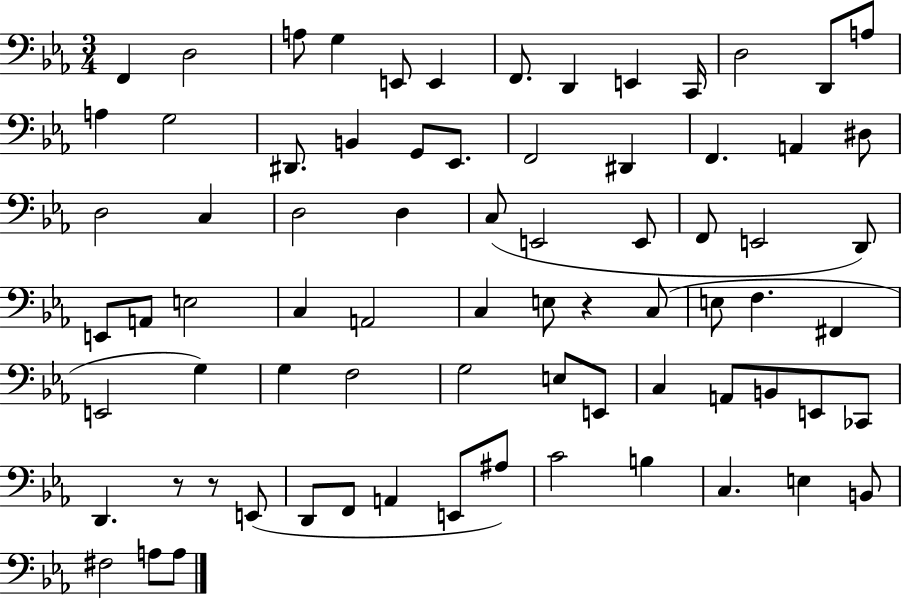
{
  \clef bass
  \numericTimeSignature
  \time 3/4
  \key ees \major
  f,4 d2 | a8 g4 e,8 e,4 | f,8. d,4 e,4 c,16 | d2 d,8 a8 | \break a4 g2 | dis,8. b,4 g,8 ees,8. | f,2 dis,4 | f,4. a,4 dis8 | \break d2 c4 | d2 d4 | c8( e,2 e,8 | f,8 e,2 d,8) | \break e,8 a,8 e2 | c4 a,2 | c4 e8 r4 c8( | e8 f4. fis,4 | \break e,2 g4) | g4 f2 | g2 e8 e,8 | c4 a,8 b,8 e,8 ces,8 | \break d,4. r8 r8 e,8( | d,8 f,8 a,4 e,8 ais8) | c'2 b4 | c4. e4 b,8 | \break fis2 a8 a8 | \bar "|."
}